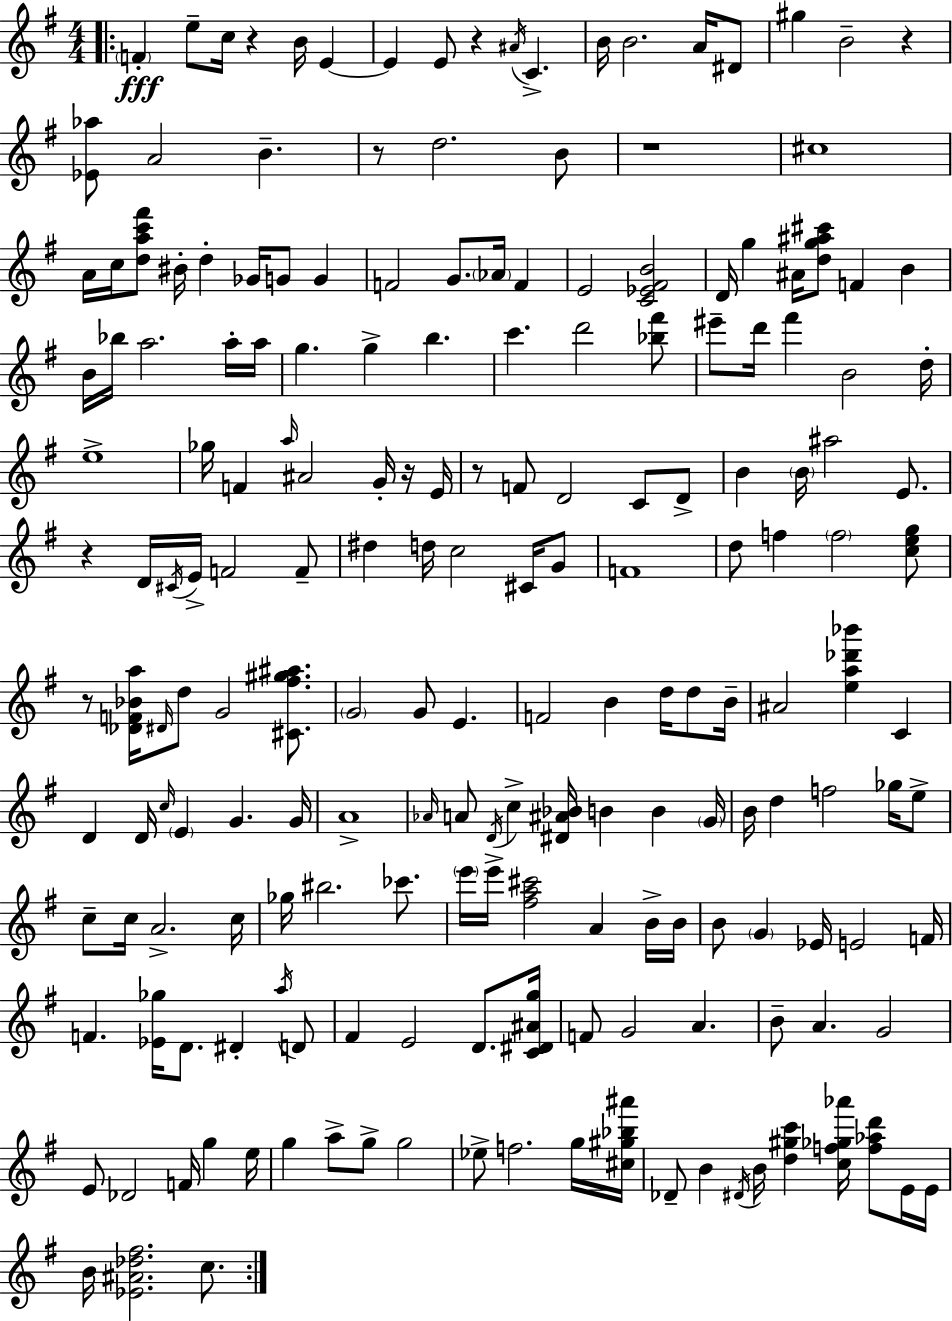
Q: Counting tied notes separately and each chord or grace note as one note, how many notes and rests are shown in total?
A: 191